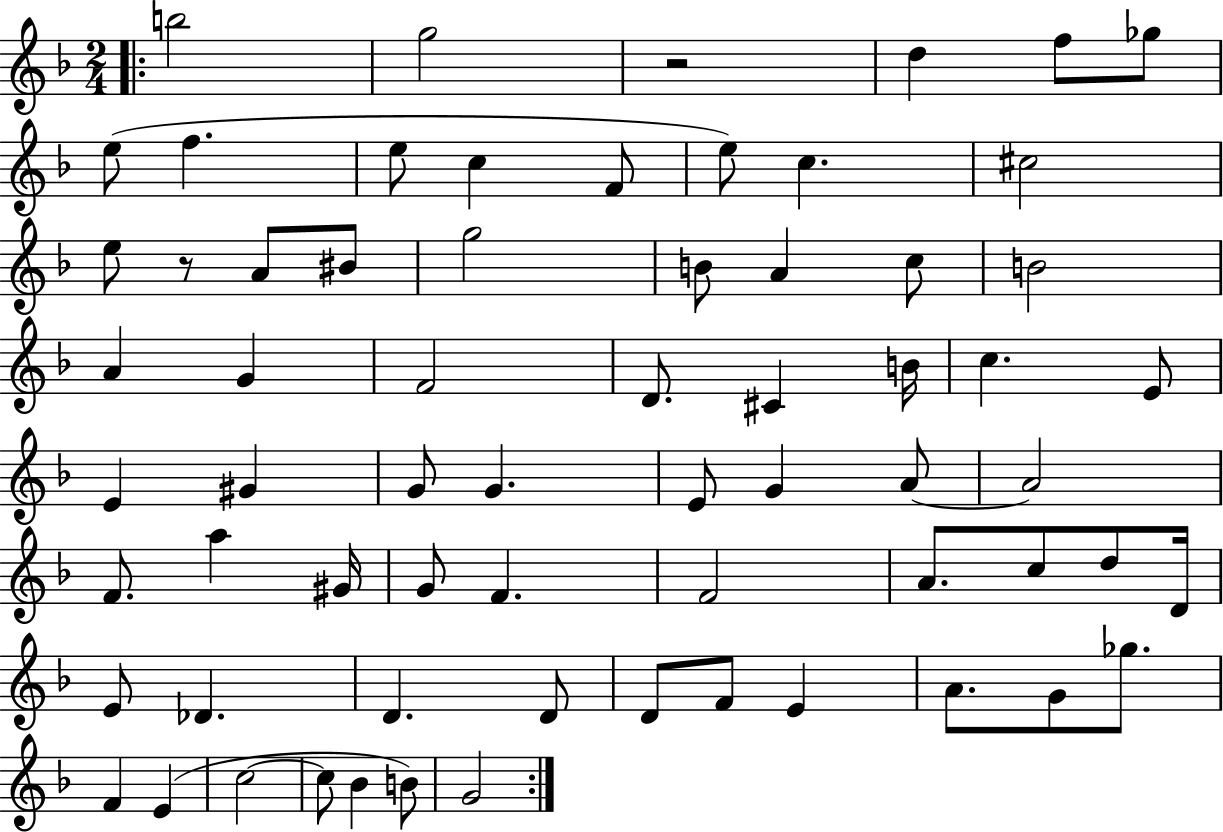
{
  \clef treble
  \numericTimeSignature
  \time 2/4
  \key f \major
  \repeat volta 2 { \bar ".|:" b''2 | g''2 | r2 | d''4 f''8 ges''8 | \break e''8( f''4. | e''8 c''4 f'8 | e''8) c''4. | cis''2 | \break e''8 r8 a'8 bis'8 | g''2 | b'8 a'4 c''8 | b'2 | \break a'4 g'4 | f'2 | d'8. cis'4 b'16 | c''4. e'8 | \break e'4 gis'4 | g'8 g'4. | e'8 g'4 a'8~ | a'2 | \break f'8. a''4 gis'16 | g'8 f'4. | f'2 | a'8. c''8 d''8 d'16 | \break e'8 des'4. | d'4. d'8 | d'8 f'8 e'4 | a'8. g'8 ges''8. | \break f'4 e'4( | c''2~ | c''8 bes'4 b'8) | g'2 | \break }
}